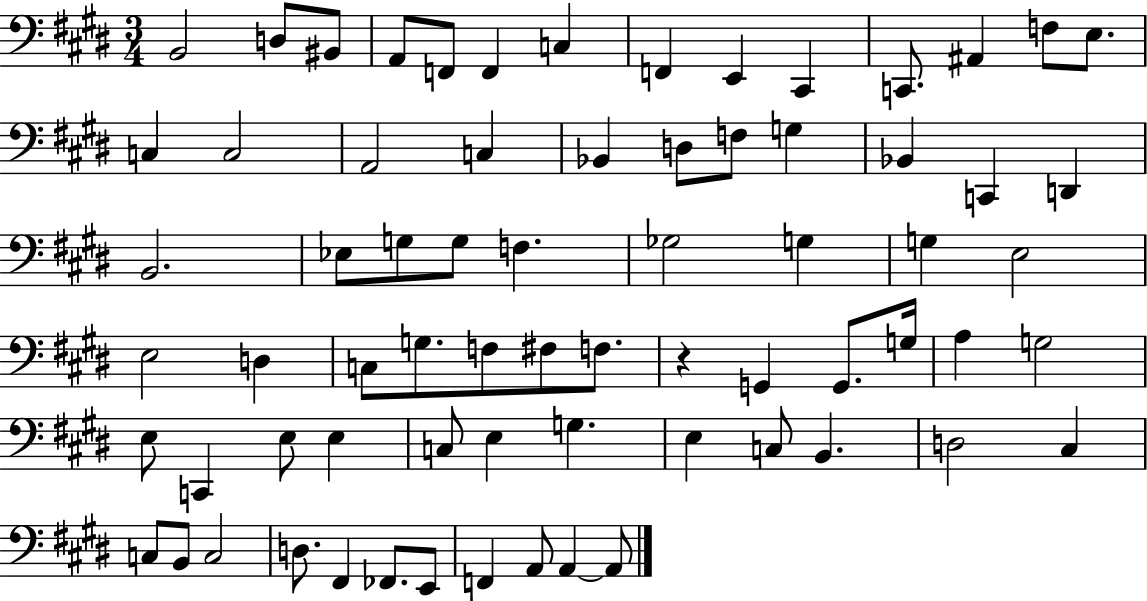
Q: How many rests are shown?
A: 1